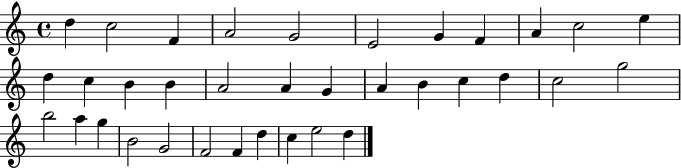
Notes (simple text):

D5/q C5/h F4/q A4/h G4/h E4/h G4/q F4/q A4/q C5/h E5/q D5/q C5/q B4/q B4/q A4/h A4/q G4/q A4/q B4/q C5/q D5/q C5/h G5/h B5/h A5/q G5/q B4/h G4/h F4/h F4/q D5/q C5/q E5/h D5/q